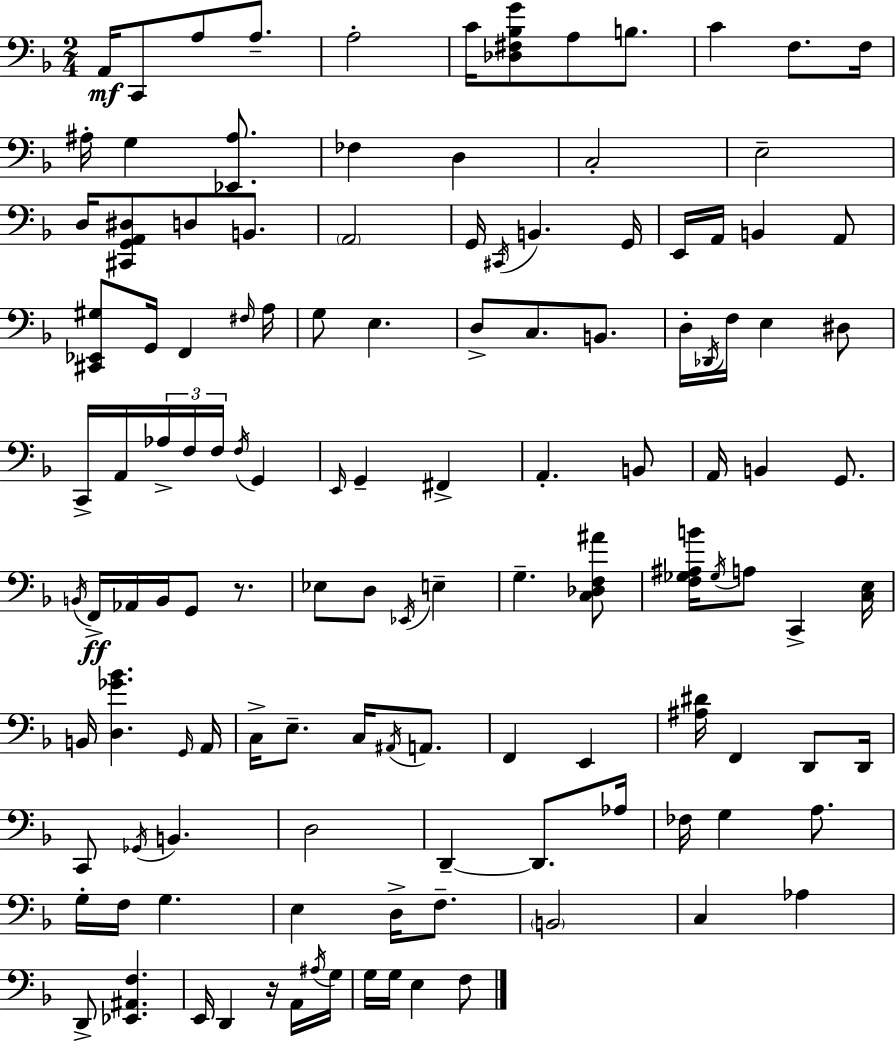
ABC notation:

X:1
T:
M:2/4
L:1/8
K:Dm clef=bass
!mf!A,,/2 C,, A, !tenuto!A,3/2 | .A,4 | C/2 [_D,^F,B,G] A, =B,3/2 | C2 F,3/2 F,/2 |
.^A,/2 G,2 [_E,,^A,]3/2 | _F,2 D,2 | .C,4 | !tenuto!E,4 |
D,/2 [^C,,G,,A,,^D,] =D, =B,,3/2 | A,,4 | G,,/2 {/^C,,/2} =B,,3 G,,/2 | E,,/2 A,,/2 =B,,2 A,, |
[^C,,_E,,^G,] =G,,/2 F,,2 {^F,/2} A,/2 | G, E,3 | !accent!D, C,3/2 =B,,3/2 | .D,/2 {/_D,,/2} F,/2 E,2 ^D, |
!accent!C,,/2 A,,/2 (3!accent!_A,/2 F,/2 F,/2 {/F,/2} G,,2 | {E,,/2} !tenuto!G,,2 !accent!^F,,2 | .A,,3 =B,, | A,,/2 =B,,2 G,,3/2 |
{/=B,,/2} !ff!!accent!F,,/2 _A,,/2 =B,,/2 G,, z3/2 | _E, D, {/_E,,/2} !tenuto!=E,2 | !tenuto!G,3 [C,_D,F,^A] | [F,_G,^A,=B]/2 {/_G,/2} =A, !accent!C,,2 [C,E,]/2 |
=B,,/2 [D,_G_B]3 {=G,,/2} A,,/2 | !accent!C,/2 !tenuto!E,3/2 C,/2 {/^A,,/2} =A,,3/2 | F,,2 E,,2 | [^A,^D]/2 F,,2 =D,, =D,,/2 |
C,, {/_G,,/2} =B,,3 | D,4 | !tenuto!D,,2- D,,3/2 _A,/2 | _F,/2 G,2 A,3/2 |
.G,/2 F,/2 G,3 | E,2 !accent!D,/2 !tenuto!F,3/2 | =B,,4 | C,2 _A,2 |
!accent!D,, [_E,,^A,,F,]3 | E,,/2 D,,2 z/2 A,,/2 {/^A,/2} G,/2 | G,/2 G,/2 E,2 F, |]